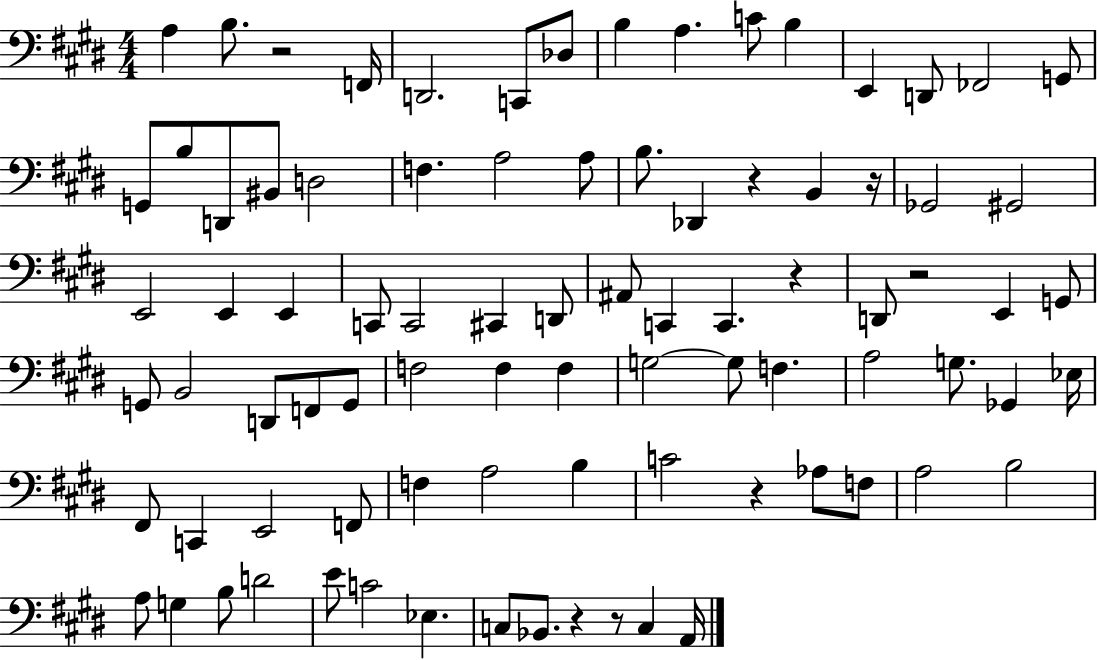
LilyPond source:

{
  \clef bass
  \numericTimeSignature
  \time 4/4
  \key e \major
  a4 b8. r2 f,16 | d,2. c,8 des8 | b4 a4. c'8 b4 | e,4 d,8 fes,2 g,8 | \break g,8 b8 d,8 bis,8 d2 | f4. a2 a8 | b8. des,4 r4 b,4 r16 | ges,2 gis,2 | \break e,2 e,4 e,4 | c,8 c,2 cis,4 d,8 | ais,8 c,4 c,4. r4 | d,8 r2 e,4 g,8 | \break g,8 b,2 d,8 f,8 g,8 | f2 f4 f4 | g2~ g8 f4. | a2 g8. ges,4 ees16 | \break fis,8 c,4 e,2 f,8 | f4 a2 b4 | c'2 r4 aes8 f8 | a2 b2 | \break a8 g4 b8 d'2 | e'8 c'2 ees4. | c8 bes,8. r4 r8 c4 a,16 | \bar "|."
}